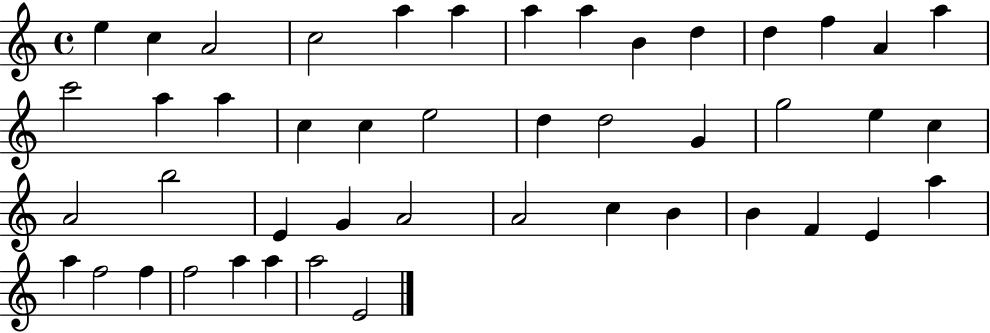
{
  \clef treble
  \time 4/4
  \defaultTimeSignature
  \key c \major
  e''4 c''4 a'2 | c''2 a''4 a''4 | a''4 a''4 b'4 d''4 | d''4 f''4 a'4 a''4 | \break c'''2 a''4 a''4 | c''4 c''4 e''2 | d''4 d''2 g'4 | g''2 e''4 c''4 | \break a'2 b''2 | e'4 g'4 a'2 | a'2 c''4 b'4 | b'4 f'4 e'4 a''4 | \break a''4 f''2 f''4 | f''2 a''4 a''4 | a''2 e'2 | \bar "|."
}